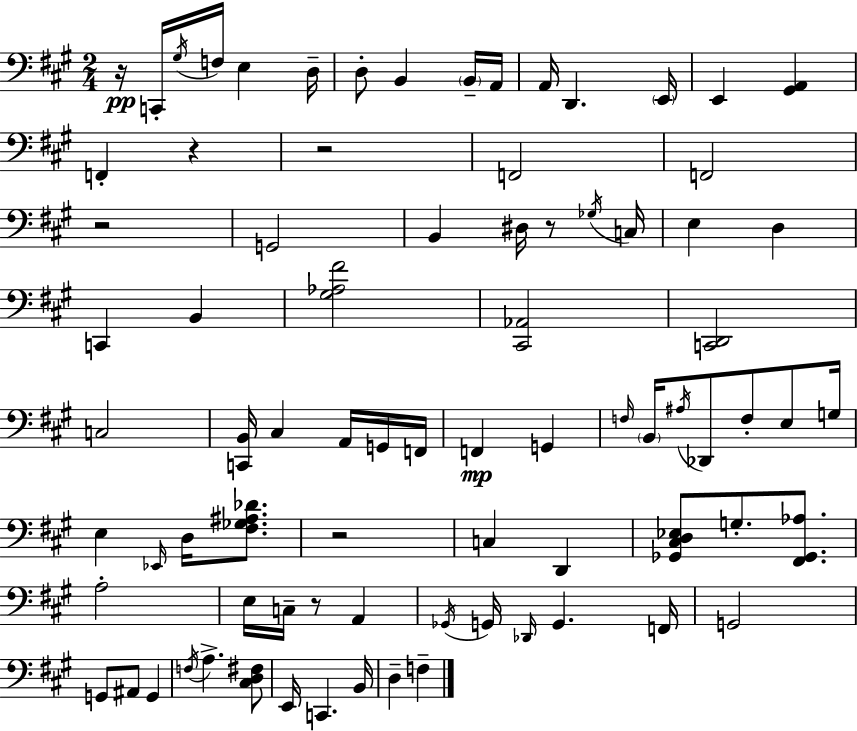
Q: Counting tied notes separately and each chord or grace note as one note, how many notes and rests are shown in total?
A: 81